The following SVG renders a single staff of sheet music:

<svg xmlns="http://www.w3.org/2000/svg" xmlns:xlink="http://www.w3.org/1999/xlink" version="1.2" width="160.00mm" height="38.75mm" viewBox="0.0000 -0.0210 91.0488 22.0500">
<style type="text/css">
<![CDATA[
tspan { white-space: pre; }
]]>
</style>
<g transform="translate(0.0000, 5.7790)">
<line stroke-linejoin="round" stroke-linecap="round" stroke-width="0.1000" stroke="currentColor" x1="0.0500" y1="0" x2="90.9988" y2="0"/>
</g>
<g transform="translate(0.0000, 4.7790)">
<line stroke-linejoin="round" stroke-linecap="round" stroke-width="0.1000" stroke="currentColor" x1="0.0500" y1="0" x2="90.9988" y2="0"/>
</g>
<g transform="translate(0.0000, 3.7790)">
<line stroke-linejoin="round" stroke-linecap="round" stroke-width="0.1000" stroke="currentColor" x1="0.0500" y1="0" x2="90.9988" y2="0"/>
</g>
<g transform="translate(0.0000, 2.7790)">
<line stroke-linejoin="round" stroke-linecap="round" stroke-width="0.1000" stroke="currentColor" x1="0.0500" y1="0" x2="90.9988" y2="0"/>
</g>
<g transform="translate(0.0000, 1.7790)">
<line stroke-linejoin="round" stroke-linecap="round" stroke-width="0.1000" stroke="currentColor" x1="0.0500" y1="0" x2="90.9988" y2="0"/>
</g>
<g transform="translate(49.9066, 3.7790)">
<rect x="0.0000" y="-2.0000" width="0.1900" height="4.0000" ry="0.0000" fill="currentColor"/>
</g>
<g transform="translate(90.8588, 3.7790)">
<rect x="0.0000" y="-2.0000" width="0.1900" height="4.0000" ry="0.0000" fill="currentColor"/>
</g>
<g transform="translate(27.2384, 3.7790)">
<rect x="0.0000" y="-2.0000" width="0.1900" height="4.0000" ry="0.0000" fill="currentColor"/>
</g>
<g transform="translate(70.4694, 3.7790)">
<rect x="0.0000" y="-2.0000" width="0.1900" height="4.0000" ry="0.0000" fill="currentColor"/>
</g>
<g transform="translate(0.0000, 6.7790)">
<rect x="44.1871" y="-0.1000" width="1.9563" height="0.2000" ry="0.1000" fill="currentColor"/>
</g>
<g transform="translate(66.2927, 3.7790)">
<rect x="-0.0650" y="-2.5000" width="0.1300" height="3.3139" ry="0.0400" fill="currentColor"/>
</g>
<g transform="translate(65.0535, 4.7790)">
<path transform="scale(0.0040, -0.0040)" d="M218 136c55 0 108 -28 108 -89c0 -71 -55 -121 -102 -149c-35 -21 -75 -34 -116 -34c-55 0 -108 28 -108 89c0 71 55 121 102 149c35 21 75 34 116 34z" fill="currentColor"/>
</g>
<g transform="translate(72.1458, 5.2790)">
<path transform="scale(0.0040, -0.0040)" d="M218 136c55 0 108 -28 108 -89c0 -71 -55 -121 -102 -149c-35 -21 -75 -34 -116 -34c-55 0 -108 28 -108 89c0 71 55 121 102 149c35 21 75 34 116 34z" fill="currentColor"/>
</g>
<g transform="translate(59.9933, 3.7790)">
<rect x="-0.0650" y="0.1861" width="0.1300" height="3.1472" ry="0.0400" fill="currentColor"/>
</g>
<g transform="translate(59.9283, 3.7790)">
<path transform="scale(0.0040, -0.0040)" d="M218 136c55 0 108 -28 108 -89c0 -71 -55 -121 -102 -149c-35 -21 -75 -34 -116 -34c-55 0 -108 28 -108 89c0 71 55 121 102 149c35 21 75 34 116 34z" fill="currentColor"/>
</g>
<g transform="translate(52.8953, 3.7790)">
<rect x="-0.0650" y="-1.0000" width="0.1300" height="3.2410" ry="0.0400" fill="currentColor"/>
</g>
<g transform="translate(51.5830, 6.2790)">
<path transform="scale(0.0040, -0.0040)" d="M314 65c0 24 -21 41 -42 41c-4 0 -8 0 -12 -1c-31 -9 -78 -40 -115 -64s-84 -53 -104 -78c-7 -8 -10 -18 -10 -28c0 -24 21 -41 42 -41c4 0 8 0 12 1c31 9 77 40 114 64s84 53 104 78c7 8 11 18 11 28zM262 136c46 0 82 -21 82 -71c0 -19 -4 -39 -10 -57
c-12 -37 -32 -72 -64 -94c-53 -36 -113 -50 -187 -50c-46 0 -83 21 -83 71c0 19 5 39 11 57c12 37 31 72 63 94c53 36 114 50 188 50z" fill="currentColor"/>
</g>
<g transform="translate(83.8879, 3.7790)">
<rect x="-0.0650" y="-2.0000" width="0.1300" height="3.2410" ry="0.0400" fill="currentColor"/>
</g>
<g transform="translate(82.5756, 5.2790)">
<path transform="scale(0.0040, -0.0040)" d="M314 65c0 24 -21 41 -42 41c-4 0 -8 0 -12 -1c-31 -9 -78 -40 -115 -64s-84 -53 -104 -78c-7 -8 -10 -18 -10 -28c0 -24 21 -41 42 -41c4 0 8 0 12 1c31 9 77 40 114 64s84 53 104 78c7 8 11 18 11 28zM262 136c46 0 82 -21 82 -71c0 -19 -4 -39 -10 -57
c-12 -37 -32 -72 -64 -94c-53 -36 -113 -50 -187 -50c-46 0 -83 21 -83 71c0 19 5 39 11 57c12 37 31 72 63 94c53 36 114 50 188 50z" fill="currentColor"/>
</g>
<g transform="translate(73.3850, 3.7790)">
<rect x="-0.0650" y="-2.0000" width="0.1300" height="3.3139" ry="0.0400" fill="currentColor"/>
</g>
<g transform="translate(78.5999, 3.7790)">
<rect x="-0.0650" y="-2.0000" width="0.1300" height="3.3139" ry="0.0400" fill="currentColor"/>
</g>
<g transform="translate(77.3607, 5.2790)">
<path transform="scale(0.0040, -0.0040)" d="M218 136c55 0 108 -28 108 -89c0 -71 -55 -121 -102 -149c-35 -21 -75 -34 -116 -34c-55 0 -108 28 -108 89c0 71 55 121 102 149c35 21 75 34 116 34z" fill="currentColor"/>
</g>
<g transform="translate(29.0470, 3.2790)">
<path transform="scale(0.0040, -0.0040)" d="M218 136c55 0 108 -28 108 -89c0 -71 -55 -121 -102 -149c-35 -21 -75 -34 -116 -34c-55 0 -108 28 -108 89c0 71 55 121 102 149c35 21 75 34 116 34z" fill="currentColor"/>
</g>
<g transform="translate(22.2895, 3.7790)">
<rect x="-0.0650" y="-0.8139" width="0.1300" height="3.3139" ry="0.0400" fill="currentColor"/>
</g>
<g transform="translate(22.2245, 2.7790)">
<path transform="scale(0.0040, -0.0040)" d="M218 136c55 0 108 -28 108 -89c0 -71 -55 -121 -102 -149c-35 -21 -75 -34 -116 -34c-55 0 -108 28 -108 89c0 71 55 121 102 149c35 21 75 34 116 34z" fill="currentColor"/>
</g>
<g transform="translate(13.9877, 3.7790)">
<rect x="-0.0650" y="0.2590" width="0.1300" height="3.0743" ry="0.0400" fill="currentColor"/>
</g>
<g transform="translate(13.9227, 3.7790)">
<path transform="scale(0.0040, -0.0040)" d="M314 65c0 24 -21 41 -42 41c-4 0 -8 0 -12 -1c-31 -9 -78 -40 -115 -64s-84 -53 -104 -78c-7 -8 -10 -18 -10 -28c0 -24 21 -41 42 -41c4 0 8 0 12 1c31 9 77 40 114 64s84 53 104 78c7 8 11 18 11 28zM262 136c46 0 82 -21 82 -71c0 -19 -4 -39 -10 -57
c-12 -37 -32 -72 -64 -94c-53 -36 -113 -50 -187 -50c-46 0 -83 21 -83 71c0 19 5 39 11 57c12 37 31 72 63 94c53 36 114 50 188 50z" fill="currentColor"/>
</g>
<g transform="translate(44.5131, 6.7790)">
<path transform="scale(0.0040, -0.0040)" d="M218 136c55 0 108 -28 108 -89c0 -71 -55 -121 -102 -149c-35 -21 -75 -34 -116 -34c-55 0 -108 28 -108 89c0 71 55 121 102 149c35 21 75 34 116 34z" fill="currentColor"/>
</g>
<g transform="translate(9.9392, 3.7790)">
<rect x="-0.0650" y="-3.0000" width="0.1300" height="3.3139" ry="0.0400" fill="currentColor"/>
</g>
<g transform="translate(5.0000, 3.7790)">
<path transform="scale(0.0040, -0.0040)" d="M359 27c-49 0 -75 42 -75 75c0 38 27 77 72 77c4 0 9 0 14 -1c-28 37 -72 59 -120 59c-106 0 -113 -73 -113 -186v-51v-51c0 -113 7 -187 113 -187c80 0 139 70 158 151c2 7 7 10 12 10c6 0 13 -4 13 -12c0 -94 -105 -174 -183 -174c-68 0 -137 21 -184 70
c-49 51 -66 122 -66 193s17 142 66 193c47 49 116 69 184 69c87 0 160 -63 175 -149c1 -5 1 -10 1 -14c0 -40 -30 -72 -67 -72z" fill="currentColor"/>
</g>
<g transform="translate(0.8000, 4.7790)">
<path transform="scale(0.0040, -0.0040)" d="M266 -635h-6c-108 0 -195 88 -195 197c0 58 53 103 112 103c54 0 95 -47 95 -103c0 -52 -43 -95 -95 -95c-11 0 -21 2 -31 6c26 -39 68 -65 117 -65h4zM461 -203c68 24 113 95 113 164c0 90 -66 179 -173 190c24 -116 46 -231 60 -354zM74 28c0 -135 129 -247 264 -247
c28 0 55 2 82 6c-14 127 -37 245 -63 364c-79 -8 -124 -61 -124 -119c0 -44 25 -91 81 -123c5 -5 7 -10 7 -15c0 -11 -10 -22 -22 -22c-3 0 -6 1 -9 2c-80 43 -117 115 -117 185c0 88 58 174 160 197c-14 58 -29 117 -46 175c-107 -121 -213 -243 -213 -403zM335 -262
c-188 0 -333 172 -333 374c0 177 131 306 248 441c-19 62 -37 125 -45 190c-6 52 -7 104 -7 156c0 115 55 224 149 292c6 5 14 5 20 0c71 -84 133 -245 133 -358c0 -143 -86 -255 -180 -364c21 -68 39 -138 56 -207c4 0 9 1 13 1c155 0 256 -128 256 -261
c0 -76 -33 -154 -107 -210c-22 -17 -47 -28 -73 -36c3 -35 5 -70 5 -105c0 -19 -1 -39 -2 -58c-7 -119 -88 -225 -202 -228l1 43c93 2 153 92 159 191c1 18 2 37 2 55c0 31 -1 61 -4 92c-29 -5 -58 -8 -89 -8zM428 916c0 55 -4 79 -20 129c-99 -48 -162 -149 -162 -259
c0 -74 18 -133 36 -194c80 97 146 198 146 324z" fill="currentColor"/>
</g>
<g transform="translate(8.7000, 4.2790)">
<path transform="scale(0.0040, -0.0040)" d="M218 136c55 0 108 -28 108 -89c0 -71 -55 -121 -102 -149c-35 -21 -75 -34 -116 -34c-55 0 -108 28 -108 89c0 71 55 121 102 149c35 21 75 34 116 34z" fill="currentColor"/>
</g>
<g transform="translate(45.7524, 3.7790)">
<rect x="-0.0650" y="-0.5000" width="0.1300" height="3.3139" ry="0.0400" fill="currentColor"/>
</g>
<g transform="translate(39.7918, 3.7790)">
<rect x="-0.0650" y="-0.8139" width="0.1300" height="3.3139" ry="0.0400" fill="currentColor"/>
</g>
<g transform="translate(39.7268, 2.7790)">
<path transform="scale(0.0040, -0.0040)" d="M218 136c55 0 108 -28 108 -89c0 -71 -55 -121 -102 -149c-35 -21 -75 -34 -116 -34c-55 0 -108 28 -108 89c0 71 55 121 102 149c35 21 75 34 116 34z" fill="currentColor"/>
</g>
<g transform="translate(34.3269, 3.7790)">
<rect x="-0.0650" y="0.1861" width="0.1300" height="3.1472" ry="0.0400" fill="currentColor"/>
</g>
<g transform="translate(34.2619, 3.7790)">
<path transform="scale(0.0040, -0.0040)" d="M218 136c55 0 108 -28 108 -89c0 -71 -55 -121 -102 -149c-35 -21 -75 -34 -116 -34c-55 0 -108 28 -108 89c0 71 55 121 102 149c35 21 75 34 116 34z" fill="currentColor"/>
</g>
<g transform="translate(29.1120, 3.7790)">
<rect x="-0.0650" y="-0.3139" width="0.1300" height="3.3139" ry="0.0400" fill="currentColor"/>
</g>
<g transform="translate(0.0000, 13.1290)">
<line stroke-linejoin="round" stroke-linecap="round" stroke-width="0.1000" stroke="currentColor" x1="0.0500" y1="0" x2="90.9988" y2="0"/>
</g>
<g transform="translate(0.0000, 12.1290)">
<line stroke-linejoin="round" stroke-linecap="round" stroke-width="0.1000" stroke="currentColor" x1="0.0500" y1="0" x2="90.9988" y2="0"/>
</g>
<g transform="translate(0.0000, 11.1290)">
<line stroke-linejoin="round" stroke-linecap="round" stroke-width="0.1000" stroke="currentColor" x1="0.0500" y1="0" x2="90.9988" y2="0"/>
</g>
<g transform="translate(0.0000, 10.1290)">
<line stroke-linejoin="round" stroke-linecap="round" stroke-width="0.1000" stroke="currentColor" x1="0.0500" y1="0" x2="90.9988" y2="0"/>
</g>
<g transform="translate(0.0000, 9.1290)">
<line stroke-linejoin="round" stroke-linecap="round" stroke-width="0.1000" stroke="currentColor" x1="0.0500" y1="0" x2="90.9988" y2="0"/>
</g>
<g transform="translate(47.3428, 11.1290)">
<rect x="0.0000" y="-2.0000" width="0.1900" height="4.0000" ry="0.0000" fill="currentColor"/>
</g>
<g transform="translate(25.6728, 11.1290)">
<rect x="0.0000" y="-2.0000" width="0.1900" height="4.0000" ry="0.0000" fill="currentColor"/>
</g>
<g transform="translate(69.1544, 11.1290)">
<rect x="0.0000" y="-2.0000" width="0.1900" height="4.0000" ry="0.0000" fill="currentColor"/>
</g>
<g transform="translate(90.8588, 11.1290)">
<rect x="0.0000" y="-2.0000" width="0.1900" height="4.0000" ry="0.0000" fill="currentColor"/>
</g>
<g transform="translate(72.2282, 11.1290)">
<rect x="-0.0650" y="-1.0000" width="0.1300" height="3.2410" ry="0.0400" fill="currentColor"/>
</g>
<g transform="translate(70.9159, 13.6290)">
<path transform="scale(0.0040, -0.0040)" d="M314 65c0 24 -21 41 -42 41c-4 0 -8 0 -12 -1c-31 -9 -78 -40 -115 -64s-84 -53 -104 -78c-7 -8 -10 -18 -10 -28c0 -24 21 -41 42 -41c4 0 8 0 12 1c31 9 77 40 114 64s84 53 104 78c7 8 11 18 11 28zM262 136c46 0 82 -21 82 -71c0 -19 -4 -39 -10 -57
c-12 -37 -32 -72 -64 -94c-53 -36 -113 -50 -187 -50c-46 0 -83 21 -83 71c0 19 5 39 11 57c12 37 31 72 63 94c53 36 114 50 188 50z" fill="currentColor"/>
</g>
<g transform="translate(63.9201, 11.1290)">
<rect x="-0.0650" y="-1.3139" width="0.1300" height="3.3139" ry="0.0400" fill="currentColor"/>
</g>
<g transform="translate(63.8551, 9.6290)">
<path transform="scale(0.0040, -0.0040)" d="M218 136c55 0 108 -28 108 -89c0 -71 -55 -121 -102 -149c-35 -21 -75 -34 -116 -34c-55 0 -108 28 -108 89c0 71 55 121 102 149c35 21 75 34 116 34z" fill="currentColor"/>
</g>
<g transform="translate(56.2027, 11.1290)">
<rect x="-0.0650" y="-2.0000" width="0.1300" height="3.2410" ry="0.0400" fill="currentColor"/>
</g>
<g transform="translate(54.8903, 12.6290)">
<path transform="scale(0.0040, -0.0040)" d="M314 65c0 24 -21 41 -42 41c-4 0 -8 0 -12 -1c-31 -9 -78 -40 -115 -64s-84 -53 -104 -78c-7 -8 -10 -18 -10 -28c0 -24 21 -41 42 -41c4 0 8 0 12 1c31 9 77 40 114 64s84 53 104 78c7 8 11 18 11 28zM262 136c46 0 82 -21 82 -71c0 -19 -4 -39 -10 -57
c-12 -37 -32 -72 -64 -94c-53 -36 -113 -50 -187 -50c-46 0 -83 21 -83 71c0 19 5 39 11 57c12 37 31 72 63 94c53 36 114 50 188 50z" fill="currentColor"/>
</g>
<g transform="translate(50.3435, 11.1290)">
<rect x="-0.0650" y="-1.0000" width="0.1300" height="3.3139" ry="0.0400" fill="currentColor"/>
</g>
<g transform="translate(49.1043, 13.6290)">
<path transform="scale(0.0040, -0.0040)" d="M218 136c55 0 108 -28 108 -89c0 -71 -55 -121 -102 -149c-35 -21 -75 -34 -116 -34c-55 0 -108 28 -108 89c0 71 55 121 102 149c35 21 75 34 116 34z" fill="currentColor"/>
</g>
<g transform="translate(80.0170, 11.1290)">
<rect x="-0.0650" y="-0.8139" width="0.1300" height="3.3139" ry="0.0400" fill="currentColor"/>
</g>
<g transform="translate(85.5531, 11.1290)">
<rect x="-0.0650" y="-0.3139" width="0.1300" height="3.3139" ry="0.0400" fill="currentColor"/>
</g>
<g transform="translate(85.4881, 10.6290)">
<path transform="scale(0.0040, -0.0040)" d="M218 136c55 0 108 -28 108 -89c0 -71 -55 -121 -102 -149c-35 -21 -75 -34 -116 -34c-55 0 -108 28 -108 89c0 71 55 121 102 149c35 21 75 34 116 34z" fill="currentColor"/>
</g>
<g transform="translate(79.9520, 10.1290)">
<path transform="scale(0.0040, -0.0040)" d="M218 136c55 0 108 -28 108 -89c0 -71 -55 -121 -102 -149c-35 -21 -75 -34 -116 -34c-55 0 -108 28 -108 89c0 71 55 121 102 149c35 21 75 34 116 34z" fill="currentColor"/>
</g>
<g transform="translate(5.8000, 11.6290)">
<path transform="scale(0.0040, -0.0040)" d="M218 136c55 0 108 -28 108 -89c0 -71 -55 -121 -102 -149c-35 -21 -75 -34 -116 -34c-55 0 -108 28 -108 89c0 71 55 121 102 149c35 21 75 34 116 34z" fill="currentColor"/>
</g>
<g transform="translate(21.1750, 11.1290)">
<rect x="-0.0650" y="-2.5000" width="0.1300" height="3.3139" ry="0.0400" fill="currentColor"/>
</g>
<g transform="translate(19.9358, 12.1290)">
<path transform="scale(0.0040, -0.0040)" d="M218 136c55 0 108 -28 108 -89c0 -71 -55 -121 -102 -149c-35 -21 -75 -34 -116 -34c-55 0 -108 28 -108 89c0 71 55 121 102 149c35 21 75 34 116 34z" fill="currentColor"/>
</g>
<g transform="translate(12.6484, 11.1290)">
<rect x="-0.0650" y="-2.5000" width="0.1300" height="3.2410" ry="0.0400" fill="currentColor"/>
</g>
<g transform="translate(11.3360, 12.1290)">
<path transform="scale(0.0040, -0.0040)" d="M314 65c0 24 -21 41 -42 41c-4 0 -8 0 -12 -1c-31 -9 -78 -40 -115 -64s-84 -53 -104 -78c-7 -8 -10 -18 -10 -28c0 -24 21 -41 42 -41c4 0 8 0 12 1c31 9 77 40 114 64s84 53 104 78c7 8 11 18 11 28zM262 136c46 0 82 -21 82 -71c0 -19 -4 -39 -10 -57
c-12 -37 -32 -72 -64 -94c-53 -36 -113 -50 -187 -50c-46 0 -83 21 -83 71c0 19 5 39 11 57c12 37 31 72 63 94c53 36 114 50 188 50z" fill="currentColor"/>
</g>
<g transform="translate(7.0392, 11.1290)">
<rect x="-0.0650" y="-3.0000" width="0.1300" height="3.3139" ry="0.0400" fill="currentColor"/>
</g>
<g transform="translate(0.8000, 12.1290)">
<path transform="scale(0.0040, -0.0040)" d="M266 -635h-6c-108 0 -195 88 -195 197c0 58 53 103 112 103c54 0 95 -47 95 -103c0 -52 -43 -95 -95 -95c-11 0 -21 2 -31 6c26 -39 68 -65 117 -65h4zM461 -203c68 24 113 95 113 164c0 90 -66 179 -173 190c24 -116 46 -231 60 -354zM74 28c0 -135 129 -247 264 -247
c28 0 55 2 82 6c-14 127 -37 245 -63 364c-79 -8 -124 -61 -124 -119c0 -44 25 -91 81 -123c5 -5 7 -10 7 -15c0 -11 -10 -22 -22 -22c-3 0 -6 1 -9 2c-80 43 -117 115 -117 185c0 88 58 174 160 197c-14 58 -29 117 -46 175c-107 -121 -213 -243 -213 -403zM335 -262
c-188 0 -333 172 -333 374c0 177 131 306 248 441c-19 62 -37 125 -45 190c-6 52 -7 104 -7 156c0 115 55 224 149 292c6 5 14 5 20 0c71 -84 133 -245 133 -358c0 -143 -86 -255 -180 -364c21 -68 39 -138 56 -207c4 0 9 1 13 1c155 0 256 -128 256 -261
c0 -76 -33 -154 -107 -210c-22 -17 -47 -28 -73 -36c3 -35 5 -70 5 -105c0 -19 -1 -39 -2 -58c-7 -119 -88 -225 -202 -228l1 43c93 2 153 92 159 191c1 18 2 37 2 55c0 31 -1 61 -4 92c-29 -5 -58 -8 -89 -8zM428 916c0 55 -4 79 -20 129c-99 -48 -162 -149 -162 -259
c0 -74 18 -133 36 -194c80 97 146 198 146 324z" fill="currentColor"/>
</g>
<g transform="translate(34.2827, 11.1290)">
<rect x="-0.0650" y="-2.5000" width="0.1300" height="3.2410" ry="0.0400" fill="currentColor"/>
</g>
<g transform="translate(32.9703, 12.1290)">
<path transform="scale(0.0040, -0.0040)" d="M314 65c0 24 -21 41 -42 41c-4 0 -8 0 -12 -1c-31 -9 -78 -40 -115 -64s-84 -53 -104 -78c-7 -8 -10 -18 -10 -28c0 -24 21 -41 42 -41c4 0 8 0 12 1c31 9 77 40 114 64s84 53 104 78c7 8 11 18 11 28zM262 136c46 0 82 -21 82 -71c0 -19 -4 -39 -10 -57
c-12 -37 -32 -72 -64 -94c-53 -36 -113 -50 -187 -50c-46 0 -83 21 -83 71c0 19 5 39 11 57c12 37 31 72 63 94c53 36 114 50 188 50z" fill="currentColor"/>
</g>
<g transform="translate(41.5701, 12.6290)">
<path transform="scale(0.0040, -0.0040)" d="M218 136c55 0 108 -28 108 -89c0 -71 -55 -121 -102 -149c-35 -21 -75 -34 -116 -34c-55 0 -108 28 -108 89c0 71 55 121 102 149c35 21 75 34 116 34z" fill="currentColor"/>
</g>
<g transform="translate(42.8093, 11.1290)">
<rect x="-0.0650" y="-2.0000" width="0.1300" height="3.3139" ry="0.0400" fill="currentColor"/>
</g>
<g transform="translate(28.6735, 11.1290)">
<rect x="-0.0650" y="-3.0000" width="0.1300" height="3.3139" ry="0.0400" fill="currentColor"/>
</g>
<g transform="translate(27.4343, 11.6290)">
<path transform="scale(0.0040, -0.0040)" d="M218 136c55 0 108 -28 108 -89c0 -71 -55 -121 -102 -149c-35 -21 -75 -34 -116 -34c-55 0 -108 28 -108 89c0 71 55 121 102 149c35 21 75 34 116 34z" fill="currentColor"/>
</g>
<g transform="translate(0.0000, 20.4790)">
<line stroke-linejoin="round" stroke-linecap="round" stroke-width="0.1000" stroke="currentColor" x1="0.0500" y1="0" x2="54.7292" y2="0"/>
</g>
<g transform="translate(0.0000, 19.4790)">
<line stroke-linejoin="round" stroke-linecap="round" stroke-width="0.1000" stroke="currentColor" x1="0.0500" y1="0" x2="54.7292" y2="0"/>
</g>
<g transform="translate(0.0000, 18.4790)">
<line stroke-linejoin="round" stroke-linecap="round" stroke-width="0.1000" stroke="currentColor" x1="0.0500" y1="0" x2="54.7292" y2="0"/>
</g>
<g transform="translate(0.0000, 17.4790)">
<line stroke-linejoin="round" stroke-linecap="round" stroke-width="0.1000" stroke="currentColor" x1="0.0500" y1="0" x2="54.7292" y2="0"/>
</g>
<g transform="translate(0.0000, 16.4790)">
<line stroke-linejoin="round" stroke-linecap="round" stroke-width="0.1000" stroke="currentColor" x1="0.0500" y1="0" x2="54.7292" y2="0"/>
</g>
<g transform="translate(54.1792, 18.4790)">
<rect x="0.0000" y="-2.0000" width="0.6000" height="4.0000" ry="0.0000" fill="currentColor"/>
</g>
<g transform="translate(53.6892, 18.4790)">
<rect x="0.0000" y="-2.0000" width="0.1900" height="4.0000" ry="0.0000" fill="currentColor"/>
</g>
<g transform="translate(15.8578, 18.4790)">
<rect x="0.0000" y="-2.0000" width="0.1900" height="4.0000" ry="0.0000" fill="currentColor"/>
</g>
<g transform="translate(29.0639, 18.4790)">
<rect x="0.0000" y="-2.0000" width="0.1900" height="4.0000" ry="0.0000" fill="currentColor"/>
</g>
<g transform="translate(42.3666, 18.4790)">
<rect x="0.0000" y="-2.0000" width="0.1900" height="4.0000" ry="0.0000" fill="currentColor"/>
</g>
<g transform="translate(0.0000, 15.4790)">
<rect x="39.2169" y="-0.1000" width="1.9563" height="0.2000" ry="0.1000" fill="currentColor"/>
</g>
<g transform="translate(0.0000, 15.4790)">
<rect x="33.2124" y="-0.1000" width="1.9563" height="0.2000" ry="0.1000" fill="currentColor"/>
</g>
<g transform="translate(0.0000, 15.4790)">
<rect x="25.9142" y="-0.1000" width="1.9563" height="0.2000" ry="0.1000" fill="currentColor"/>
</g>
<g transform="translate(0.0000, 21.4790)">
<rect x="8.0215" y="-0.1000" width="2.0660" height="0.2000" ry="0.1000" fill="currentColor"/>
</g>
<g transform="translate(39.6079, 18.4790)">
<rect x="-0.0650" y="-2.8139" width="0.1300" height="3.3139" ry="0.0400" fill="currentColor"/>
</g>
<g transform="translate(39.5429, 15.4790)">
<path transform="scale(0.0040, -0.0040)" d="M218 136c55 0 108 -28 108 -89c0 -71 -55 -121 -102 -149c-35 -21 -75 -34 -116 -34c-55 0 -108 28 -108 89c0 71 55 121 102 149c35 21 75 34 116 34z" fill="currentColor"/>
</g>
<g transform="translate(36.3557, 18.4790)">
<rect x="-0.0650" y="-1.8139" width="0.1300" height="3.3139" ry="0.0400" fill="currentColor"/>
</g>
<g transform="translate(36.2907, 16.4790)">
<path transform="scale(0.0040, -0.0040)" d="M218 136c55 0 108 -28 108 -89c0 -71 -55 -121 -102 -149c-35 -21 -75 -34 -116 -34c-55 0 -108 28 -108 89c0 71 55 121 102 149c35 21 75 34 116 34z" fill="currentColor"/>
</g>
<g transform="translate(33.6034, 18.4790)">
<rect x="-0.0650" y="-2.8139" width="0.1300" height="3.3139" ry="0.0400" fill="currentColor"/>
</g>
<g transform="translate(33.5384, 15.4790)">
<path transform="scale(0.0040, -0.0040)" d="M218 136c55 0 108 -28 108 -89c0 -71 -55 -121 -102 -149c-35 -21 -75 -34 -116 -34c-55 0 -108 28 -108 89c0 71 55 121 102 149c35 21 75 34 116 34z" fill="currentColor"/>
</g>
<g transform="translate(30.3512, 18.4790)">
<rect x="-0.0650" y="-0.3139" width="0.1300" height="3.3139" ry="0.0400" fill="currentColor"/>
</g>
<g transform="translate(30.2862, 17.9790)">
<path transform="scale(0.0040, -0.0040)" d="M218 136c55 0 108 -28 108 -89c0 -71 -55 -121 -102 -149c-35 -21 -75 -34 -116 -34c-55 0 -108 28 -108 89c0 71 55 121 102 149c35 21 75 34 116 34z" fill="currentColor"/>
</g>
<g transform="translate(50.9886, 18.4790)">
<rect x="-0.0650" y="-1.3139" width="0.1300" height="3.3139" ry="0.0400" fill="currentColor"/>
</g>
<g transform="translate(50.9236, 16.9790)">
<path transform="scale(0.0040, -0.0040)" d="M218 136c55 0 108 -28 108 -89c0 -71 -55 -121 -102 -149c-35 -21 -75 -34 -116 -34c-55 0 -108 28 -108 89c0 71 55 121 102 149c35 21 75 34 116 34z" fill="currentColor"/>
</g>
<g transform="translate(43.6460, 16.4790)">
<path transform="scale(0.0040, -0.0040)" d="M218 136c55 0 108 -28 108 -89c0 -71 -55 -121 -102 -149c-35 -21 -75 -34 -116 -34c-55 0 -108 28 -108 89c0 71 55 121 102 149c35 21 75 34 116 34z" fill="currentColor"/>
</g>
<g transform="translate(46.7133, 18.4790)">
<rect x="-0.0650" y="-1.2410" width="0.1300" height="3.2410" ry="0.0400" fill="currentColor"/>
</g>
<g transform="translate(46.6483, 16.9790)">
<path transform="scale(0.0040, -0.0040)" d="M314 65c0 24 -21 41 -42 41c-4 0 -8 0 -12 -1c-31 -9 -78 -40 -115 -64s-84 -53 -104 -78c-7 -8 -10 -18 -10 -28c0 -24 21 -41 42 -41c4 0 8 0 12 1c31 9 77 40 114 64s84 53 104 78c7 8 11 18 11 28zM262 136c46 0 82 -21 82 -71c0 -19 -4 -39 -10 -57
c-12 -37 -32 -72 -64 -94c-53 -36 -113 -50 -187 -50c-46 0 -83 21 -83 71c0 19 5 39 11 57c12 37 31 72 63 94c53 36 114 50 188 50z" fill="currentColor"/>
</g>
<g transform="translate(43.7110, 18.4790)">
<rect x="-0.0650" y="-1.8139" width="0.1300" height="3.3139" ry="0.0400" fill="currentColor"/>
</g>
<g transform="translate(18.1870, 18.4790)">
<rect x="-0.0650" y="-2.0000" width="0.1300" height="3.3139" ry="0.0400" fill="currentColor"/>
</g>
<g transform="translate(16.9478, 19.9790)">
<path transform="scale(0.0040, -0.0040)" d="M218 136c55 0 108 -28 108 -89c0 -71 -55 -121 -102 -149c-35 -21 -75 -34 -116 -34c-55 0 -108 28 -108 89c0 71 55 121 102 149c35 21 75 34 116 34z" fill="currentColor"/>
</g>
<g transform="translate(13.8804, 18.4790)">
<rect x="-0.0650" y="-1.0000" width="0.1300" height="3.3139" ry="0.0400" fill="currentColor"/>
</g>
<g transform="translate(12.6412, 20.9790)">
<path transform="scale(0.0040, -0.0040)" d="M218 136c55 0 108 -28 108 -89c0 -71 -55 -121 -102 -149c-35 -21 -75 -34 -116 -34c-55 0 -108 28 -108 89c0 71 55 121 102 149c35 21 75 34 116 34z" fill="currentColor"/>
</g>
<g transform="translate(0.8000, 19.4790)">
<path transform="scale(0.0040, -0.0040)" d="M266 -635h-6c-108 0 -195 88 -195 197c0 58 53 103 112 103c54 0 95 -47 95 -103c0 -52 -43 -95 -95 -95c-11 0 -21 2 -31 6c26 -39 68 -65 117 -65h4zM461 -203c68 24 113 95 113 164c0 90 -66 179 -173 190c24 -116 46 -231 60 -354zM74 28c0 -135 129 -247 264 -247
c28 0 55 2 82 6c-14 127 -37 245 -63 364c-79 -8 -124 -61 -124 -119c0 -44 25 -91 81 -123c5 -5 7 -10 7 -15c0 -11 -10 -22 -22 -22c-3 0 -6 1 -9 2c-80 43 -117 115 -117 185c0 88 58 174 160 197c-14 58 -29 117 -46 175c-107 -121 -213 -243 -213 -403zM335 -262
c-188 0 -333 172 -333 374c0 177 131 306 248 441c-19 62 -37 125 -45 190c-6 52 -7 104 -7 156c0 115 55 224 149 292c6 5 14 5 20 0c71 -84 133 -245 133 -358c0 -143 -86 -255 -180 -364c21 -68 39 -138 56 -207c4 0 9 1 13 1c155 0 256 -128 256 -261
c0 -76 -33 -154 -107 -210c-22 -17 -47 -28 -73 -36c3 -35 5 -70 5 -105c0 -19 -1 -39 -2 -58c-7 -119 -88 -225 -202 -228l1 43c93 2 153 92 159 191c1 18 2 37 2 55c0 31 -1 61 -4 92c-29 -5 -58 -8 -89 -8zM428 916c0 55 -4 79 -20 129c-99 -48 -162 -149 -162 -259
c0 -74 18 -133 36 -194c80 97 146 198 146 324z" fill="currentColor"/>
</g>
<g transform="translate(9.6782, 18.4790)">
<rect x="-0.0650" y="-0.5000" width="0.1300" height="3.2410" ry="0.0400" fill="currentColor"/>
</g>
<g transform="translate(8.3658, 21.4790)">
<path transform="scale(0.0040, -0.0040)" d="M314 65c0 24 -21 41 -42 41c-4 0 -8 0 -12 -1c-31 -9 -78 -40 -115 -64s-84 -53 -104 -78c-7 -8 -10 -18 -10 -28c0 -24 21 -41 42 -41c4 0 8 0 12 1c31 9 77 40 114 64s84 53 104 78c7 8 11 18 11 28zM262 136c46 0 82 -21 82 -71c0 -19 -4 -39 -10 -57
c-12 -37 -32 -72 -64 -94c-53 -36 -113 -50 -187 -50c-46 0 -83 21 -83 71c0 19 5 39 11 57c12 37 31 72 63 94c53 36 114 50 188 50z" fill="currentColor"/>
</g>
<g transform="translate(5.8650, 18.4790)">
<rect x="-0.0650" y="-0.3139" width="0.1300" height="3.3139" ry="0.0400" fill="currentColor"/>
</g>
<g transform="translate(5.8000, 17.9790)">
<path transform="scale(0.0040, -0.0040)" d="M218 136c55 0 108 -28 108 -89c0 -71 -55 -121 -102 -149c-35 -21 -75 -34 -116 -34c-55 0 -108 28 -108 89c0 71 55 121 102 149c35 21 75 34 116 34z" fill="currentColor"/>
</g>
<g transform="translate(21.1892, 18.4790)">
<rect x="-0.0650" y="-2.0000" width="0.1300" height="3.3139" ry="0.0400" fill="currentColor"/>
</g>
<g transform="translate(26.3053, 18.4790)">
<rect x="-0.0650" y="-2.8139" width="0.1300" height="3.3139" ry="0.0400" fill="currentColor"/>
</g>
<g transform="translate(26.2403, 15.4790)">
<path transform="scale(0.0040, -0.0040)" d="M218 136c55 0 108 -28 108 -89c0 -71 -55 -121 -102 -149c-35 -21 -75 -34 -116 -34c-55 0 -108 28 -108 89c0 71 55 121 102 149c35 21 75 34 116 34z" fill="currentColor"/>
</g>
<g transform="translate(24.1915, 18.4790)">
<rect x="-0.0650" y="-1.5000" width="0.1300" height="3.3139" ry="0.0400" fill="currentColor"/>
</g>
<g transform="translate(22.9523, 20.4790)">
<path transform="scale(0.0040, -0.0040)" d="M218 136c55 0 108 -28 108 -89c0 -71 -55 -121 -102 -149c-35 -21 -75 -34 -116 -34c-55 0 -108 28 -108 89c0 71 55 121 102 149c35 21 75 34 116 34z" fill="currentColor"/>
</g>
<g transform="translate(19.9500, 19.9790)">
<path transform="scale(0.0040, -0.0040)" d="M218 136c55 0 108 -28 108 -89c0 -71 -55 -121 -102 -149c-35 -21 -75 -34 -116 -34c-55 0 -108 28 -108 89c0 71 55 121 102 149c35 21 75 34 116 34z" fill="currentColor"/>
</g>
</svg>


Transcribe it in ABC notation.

X:1
T:
M:C
L:1/8
K:C
A2 B4 d2 | c2 B2 d2 C2 | D4 B2 G2 | F2 F2 F4 |
A2 G4 G2 | A2 G4 F2 | D2 F4 e2 | D4 d2 c2 |
c2 C4 D2 | F2 F2 E2 a2 | c2 a2 f2 a2 | f2 e4 e2 |]